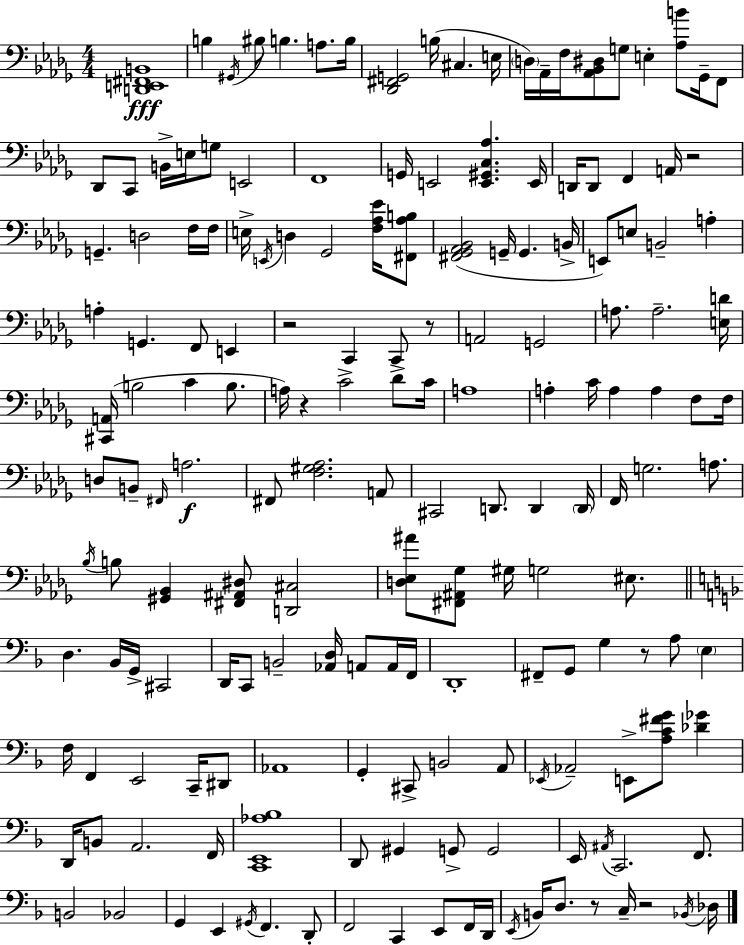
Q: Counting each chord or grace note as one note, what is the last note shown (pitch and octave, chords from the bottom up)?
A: Db3